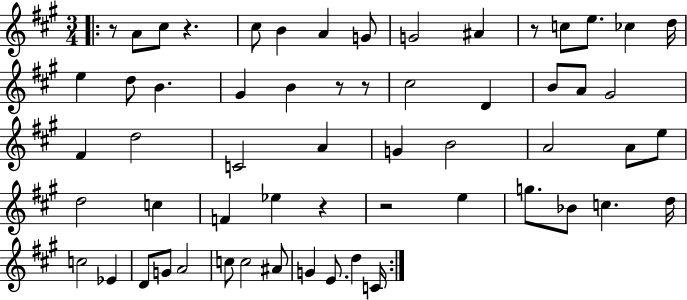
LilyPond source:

{
  \clef treble
  \numericTimeSignature
  \time 3/4
  \key a \major
  \repeat volta 2 { \bar ".|:" r8 a'8 cis''8 r4. | cis''8 b'4 a'4 g'8 | g'2 ais'4 | r8 c''8 e''8. ces''4 d''16 | \break e''4 d''8 b'4. | gis'4 b'4 r8 r8 | cis''2 d'4 | b'8 a'8 gis'2 | \break fis'4 d''2 | c'2 a'4 | g'4 b'2 | a'2 a'8 e''8 | \break d''2 c''4 | f'4 ees''4 r4 | r2 e''4 | g''8. bes'8 c''4. d''16 | \break c''2 ees'4 | d'8 g'8 a'2 | c''8 c''2 ais'8 | g'4 e'8. d''4 c'16 | \break }
}